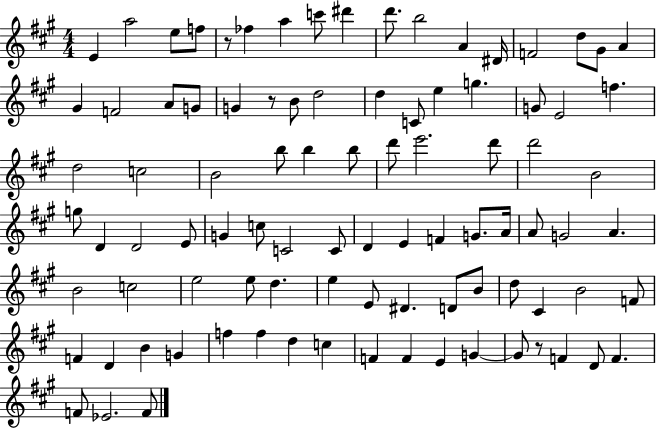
X:1
T:
M:4/4
L:1/8
K:A
E2 a4 e =f | z _f2 a2 =c' ^d'2 | d'3/2 b4 A2 ^D/2 | =F4 d G A2 |
G2 =F4 A =G | =G2 z B d4 | d2 =C e2 =g3 | =G E4 =f3 |
d4 =c4 | B4 b b2 b | d' e'6 d' | d'4 B4 |
=g D2 D4 E | =G2 =c =C4 =C | D2 E2 =F2 =G3/2 A/2 | A =G4 A3 |
B4 =c4 | e4 e d3 | e2 E ^D3 =D B | d C2 B4 =F |
=F2 D2 B2 =G2 | =f2 =f2 d2 =c2 | =F2 =F2 E2 =G2- | =G z =F2 D =F3 |
=F _E6 =F |]